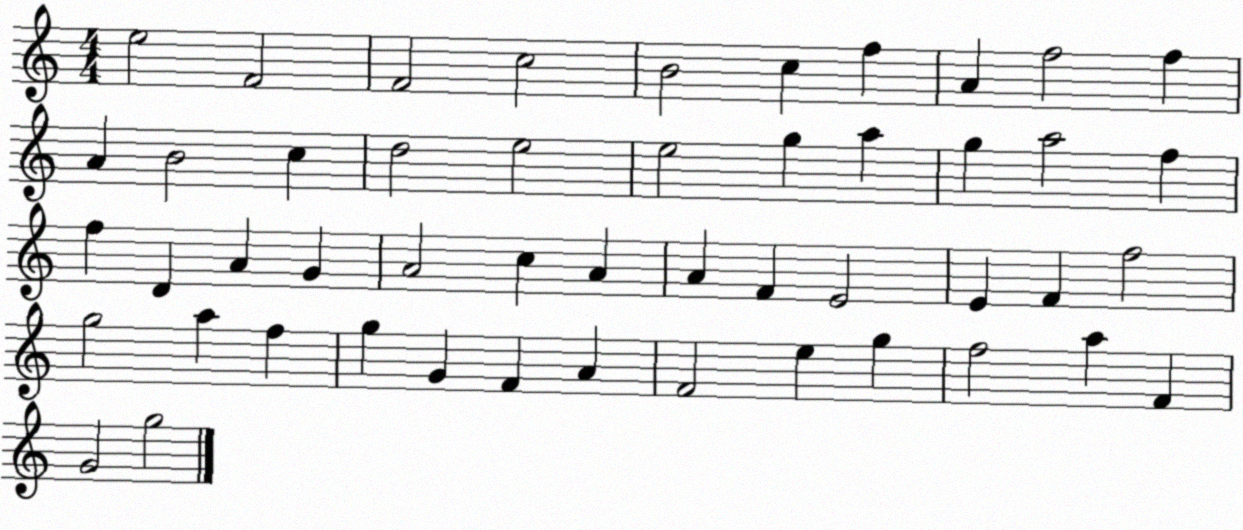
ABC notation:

X:1
T:
M:4/4
L:1/8
K:C
e4 F4 | F4 c4 | B4 c2 f2 | A2 f4 f2 |
A2 B4 c2 | d4 e4 | e4 g2 a2 | g2 a4 f2 |
f2 D2 A2 G2 | A4 c2 A2 | A2 F2 E4 | E2 F2 f4 |
g4 a2 f2 | g2 G2 F2 A2 | F4 e2 g2 | f4 a2 F2 |
G4 g4 |]